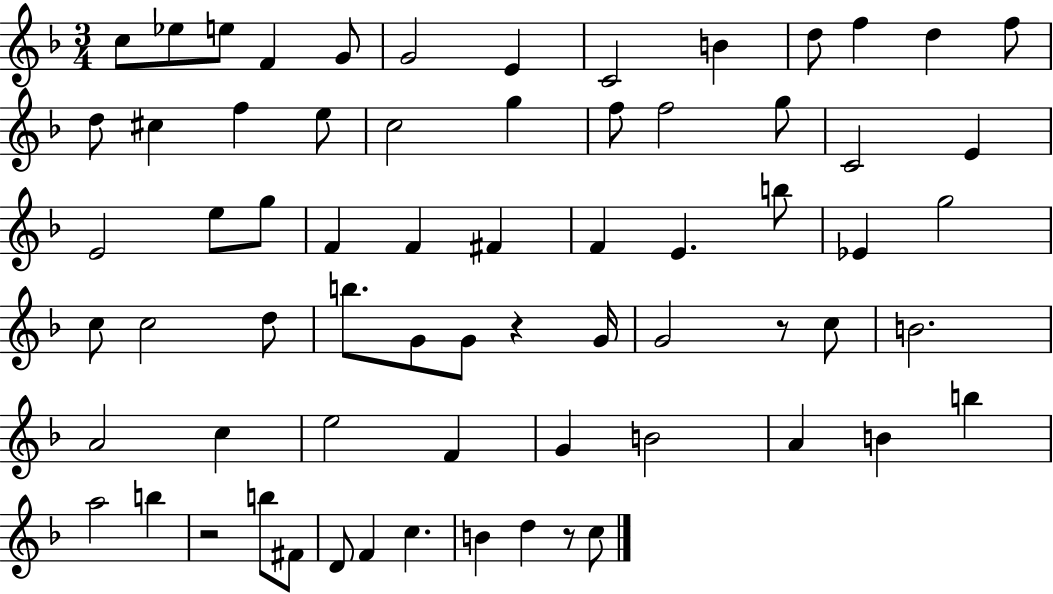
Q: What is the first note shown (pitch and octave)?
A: C5